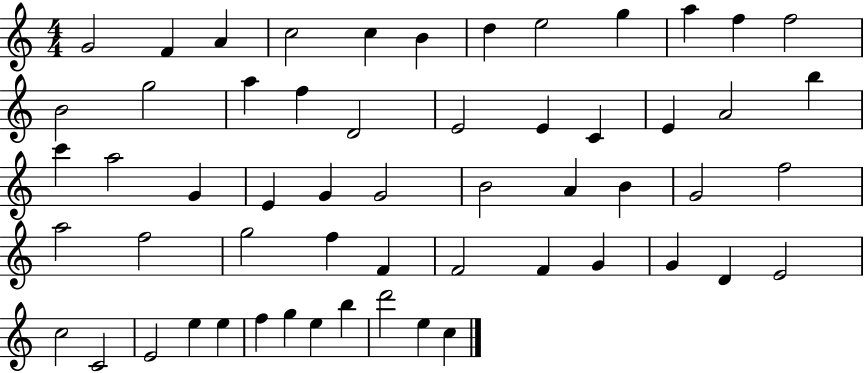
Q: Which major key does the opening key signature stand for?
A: C major